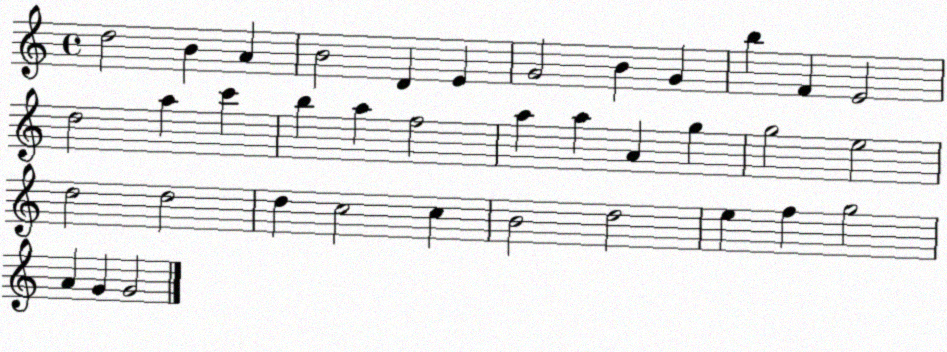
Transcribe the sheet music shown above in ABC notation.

X:1
T:
M:C
L:1/8
K:C
d4 B2 A2 | B4 D2 E2 | G4 B2 G2 | b2 F2 E4 |
d4 a2 c'2 | b2 a2 f4 | a2 a2 A2 g2 | g4 e4 |
d4 d4 | d2 c4 c2 | B4 d4 | e2 f2 g4 |
A2 G2 G4 |]